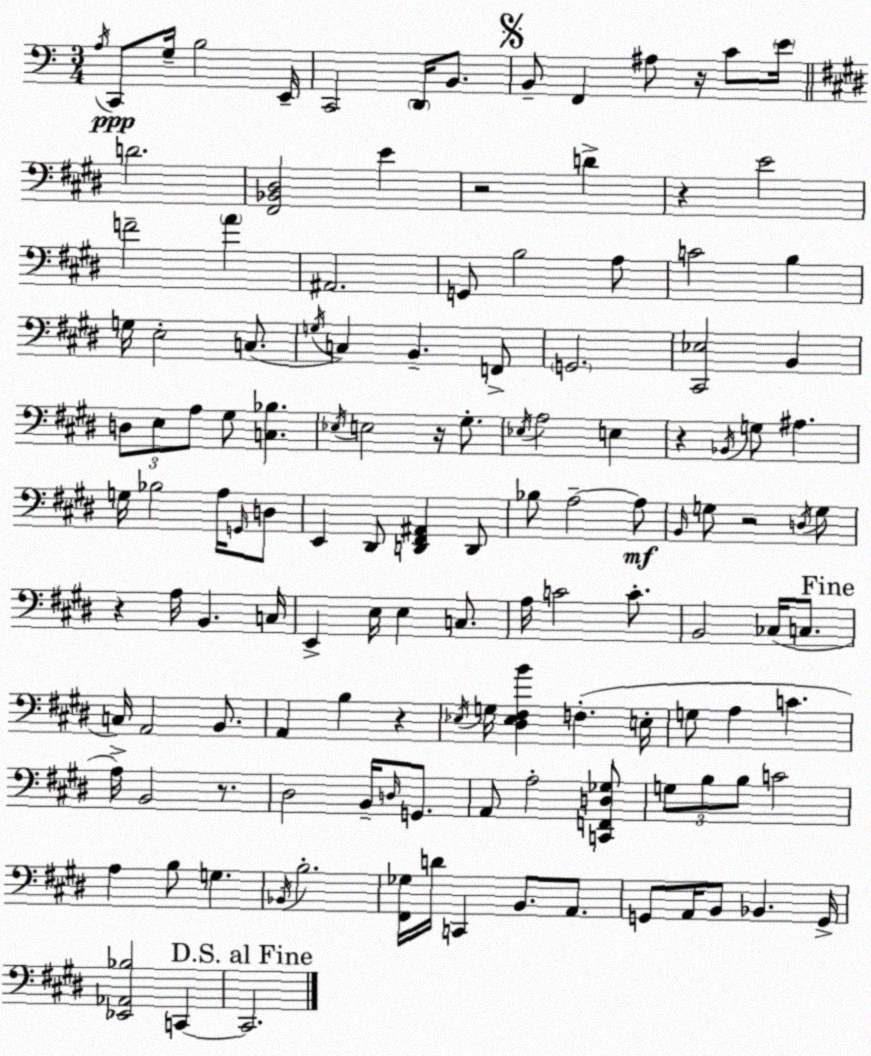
X:1
T:
M:3/4
L:1/8
K:Am clef=bass
{/A,/2} !ppp!C,, !tenuto!G,/2 B,4 !tenuto!E,,/2 | C,,4 D,,/2 B,,3/2 !segno!| !tenuto!B,, F,,2 ^A, z/2 C E/2 ||
K:E clef=bass
=D6 | [F,,_B,,D,]4 E2 | z4 !accent!=D2 | z2 E4 |
!tenuto!=F4 A2 | ^A,,6 | =G,, B,4 A, | =C4 B,2 |
=G,/2 .E,4 (=C,3/2 | {/=G,/2} =C,2) !tenuto!B,,3 !accent!=F,, | =G,,6 | [C,,_E,]4 B,,2 |
(3=D, E, A, G, [=C,_B,]3 | {/_E,/2} =E,4 z/2 .G,3/2 | {/_E,/2} A,4 =E,2 | z2 {/_B,,/2} =G, ^A,3 |
=G,/2 _B,4 A,/2 {=G,,/2} =D, | E,,2 D,, [=D,,F,,^A,,]2 =D,, | _B, !tenuto!A,4- !mf!A, | {B,,/2} =G, z4 {/=D,/2} =G, |
z2 A,/2 B,,3 =C,/2 | !accent!E,,2 E,/2 E,2 =C,3/2 | A,/2 =C4 .=C3/2 | B,,4 (_C,/2 =C,3/2 "^Fine"|
=C,/2) A,,4 B,,3/2 | A,,2 B,2 z2 | {/_E,/2} =G,/2 [D,_E,F,B]2 (.=F,3 .=E,/2 | =G, A,2 =C3 |
!accent!A,/2) B,,4 z3/2 | D,4 !tenuto!B,,/2 {=D,/2} =G,,3/2 | A,, .A,4 [=C,,=F,,=D,_G,] | (3=G, B, B, =C4 |
A,2 B, =G,3 | {/_B,,/2} .=B,6 | [F,,_G,]/2 =D/2 =C,,2 B,,3/2 A,,3/2 | =G,, A,,/2 B,, _B,,3 !accent!=G,,/2 |
[_E,,_A,,_B,]4 =C,,2- | =C,,6 "^D.S. al Fine"|]